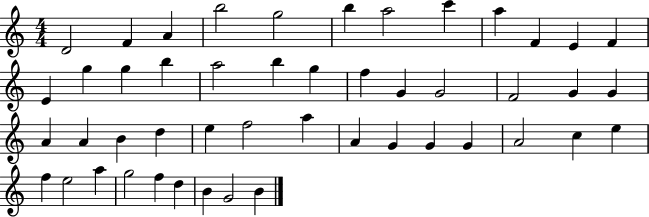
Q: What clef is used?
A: treble